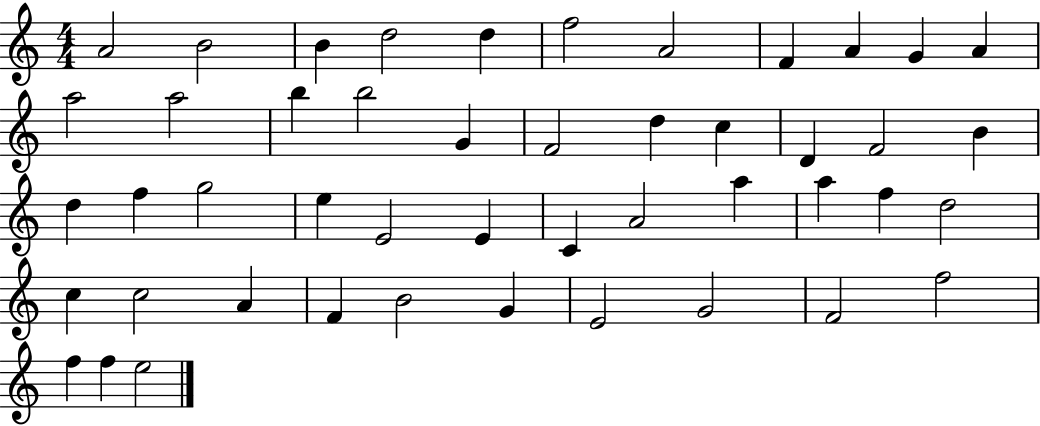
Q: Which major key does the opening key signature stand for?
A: C major